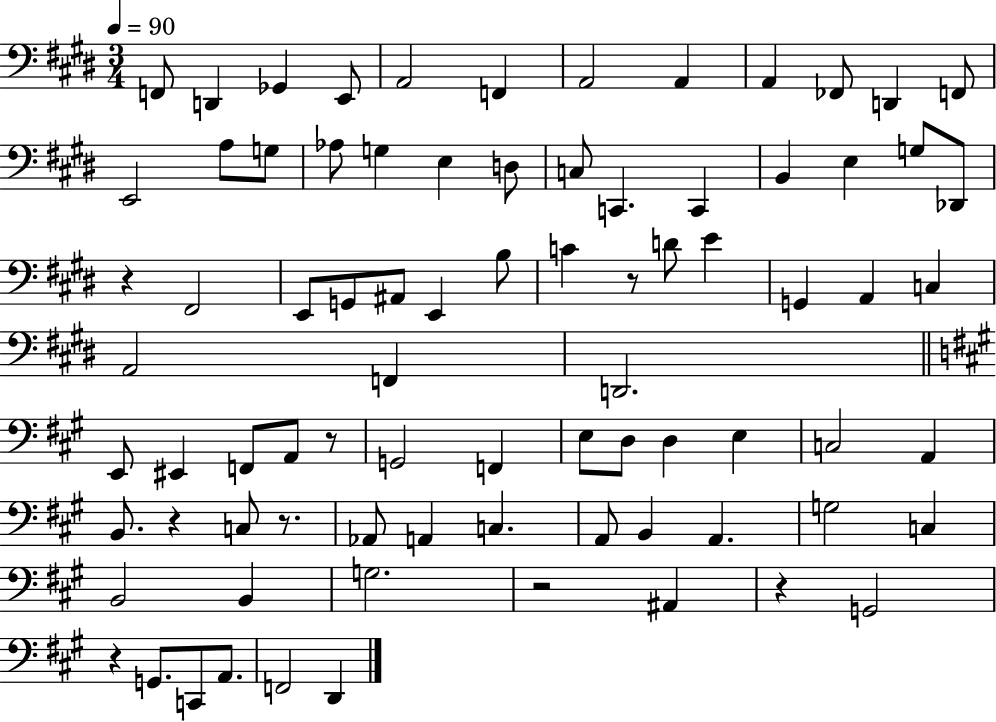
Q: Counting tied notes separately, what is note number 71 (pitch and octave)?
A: A2